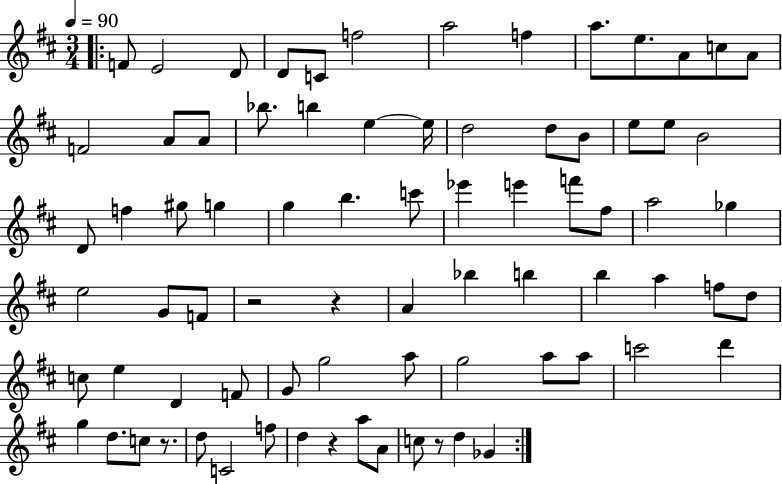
{
  \clef treble
  \numericTimeSignature
  \time 3/4
  \key d \major
  \tempo 4 = 90
  \repeat volta 2 { \bar ".|:" f'8 e'2 d'8 | d'8 c'8 f''2 | a''2 f''4 | a''8. e''8. a'8 c''8 a'8 | \break f'2 a'8 a'8 | bes''8. b''4 e''4~ e''16 | d''2 d''8 b'8 | e''8 e''8 b'2 | \break d'8 f''4 gis''8 g''4 | g''4 b''4. c'''8 | ees'''4 e'''4 f'''8 fis''8 | a''2 ges''4 | \break e''2 g'8 f'8 | r2 r4 | a'4 bes''4 b''4 | b''4 a''4 f''8 d''8 | \break c''8 e''4 d'4 f'8 | g'8 g''2 a''8 | g''2 a''8 a''8 | c'''2 d'''4 | \break g''4 d''8. c''8 r8. | d''8 c'2 f''8 | d''4 r4 a''8 a'8 | c''8 r8 d''4 ges'4 | \break }
}